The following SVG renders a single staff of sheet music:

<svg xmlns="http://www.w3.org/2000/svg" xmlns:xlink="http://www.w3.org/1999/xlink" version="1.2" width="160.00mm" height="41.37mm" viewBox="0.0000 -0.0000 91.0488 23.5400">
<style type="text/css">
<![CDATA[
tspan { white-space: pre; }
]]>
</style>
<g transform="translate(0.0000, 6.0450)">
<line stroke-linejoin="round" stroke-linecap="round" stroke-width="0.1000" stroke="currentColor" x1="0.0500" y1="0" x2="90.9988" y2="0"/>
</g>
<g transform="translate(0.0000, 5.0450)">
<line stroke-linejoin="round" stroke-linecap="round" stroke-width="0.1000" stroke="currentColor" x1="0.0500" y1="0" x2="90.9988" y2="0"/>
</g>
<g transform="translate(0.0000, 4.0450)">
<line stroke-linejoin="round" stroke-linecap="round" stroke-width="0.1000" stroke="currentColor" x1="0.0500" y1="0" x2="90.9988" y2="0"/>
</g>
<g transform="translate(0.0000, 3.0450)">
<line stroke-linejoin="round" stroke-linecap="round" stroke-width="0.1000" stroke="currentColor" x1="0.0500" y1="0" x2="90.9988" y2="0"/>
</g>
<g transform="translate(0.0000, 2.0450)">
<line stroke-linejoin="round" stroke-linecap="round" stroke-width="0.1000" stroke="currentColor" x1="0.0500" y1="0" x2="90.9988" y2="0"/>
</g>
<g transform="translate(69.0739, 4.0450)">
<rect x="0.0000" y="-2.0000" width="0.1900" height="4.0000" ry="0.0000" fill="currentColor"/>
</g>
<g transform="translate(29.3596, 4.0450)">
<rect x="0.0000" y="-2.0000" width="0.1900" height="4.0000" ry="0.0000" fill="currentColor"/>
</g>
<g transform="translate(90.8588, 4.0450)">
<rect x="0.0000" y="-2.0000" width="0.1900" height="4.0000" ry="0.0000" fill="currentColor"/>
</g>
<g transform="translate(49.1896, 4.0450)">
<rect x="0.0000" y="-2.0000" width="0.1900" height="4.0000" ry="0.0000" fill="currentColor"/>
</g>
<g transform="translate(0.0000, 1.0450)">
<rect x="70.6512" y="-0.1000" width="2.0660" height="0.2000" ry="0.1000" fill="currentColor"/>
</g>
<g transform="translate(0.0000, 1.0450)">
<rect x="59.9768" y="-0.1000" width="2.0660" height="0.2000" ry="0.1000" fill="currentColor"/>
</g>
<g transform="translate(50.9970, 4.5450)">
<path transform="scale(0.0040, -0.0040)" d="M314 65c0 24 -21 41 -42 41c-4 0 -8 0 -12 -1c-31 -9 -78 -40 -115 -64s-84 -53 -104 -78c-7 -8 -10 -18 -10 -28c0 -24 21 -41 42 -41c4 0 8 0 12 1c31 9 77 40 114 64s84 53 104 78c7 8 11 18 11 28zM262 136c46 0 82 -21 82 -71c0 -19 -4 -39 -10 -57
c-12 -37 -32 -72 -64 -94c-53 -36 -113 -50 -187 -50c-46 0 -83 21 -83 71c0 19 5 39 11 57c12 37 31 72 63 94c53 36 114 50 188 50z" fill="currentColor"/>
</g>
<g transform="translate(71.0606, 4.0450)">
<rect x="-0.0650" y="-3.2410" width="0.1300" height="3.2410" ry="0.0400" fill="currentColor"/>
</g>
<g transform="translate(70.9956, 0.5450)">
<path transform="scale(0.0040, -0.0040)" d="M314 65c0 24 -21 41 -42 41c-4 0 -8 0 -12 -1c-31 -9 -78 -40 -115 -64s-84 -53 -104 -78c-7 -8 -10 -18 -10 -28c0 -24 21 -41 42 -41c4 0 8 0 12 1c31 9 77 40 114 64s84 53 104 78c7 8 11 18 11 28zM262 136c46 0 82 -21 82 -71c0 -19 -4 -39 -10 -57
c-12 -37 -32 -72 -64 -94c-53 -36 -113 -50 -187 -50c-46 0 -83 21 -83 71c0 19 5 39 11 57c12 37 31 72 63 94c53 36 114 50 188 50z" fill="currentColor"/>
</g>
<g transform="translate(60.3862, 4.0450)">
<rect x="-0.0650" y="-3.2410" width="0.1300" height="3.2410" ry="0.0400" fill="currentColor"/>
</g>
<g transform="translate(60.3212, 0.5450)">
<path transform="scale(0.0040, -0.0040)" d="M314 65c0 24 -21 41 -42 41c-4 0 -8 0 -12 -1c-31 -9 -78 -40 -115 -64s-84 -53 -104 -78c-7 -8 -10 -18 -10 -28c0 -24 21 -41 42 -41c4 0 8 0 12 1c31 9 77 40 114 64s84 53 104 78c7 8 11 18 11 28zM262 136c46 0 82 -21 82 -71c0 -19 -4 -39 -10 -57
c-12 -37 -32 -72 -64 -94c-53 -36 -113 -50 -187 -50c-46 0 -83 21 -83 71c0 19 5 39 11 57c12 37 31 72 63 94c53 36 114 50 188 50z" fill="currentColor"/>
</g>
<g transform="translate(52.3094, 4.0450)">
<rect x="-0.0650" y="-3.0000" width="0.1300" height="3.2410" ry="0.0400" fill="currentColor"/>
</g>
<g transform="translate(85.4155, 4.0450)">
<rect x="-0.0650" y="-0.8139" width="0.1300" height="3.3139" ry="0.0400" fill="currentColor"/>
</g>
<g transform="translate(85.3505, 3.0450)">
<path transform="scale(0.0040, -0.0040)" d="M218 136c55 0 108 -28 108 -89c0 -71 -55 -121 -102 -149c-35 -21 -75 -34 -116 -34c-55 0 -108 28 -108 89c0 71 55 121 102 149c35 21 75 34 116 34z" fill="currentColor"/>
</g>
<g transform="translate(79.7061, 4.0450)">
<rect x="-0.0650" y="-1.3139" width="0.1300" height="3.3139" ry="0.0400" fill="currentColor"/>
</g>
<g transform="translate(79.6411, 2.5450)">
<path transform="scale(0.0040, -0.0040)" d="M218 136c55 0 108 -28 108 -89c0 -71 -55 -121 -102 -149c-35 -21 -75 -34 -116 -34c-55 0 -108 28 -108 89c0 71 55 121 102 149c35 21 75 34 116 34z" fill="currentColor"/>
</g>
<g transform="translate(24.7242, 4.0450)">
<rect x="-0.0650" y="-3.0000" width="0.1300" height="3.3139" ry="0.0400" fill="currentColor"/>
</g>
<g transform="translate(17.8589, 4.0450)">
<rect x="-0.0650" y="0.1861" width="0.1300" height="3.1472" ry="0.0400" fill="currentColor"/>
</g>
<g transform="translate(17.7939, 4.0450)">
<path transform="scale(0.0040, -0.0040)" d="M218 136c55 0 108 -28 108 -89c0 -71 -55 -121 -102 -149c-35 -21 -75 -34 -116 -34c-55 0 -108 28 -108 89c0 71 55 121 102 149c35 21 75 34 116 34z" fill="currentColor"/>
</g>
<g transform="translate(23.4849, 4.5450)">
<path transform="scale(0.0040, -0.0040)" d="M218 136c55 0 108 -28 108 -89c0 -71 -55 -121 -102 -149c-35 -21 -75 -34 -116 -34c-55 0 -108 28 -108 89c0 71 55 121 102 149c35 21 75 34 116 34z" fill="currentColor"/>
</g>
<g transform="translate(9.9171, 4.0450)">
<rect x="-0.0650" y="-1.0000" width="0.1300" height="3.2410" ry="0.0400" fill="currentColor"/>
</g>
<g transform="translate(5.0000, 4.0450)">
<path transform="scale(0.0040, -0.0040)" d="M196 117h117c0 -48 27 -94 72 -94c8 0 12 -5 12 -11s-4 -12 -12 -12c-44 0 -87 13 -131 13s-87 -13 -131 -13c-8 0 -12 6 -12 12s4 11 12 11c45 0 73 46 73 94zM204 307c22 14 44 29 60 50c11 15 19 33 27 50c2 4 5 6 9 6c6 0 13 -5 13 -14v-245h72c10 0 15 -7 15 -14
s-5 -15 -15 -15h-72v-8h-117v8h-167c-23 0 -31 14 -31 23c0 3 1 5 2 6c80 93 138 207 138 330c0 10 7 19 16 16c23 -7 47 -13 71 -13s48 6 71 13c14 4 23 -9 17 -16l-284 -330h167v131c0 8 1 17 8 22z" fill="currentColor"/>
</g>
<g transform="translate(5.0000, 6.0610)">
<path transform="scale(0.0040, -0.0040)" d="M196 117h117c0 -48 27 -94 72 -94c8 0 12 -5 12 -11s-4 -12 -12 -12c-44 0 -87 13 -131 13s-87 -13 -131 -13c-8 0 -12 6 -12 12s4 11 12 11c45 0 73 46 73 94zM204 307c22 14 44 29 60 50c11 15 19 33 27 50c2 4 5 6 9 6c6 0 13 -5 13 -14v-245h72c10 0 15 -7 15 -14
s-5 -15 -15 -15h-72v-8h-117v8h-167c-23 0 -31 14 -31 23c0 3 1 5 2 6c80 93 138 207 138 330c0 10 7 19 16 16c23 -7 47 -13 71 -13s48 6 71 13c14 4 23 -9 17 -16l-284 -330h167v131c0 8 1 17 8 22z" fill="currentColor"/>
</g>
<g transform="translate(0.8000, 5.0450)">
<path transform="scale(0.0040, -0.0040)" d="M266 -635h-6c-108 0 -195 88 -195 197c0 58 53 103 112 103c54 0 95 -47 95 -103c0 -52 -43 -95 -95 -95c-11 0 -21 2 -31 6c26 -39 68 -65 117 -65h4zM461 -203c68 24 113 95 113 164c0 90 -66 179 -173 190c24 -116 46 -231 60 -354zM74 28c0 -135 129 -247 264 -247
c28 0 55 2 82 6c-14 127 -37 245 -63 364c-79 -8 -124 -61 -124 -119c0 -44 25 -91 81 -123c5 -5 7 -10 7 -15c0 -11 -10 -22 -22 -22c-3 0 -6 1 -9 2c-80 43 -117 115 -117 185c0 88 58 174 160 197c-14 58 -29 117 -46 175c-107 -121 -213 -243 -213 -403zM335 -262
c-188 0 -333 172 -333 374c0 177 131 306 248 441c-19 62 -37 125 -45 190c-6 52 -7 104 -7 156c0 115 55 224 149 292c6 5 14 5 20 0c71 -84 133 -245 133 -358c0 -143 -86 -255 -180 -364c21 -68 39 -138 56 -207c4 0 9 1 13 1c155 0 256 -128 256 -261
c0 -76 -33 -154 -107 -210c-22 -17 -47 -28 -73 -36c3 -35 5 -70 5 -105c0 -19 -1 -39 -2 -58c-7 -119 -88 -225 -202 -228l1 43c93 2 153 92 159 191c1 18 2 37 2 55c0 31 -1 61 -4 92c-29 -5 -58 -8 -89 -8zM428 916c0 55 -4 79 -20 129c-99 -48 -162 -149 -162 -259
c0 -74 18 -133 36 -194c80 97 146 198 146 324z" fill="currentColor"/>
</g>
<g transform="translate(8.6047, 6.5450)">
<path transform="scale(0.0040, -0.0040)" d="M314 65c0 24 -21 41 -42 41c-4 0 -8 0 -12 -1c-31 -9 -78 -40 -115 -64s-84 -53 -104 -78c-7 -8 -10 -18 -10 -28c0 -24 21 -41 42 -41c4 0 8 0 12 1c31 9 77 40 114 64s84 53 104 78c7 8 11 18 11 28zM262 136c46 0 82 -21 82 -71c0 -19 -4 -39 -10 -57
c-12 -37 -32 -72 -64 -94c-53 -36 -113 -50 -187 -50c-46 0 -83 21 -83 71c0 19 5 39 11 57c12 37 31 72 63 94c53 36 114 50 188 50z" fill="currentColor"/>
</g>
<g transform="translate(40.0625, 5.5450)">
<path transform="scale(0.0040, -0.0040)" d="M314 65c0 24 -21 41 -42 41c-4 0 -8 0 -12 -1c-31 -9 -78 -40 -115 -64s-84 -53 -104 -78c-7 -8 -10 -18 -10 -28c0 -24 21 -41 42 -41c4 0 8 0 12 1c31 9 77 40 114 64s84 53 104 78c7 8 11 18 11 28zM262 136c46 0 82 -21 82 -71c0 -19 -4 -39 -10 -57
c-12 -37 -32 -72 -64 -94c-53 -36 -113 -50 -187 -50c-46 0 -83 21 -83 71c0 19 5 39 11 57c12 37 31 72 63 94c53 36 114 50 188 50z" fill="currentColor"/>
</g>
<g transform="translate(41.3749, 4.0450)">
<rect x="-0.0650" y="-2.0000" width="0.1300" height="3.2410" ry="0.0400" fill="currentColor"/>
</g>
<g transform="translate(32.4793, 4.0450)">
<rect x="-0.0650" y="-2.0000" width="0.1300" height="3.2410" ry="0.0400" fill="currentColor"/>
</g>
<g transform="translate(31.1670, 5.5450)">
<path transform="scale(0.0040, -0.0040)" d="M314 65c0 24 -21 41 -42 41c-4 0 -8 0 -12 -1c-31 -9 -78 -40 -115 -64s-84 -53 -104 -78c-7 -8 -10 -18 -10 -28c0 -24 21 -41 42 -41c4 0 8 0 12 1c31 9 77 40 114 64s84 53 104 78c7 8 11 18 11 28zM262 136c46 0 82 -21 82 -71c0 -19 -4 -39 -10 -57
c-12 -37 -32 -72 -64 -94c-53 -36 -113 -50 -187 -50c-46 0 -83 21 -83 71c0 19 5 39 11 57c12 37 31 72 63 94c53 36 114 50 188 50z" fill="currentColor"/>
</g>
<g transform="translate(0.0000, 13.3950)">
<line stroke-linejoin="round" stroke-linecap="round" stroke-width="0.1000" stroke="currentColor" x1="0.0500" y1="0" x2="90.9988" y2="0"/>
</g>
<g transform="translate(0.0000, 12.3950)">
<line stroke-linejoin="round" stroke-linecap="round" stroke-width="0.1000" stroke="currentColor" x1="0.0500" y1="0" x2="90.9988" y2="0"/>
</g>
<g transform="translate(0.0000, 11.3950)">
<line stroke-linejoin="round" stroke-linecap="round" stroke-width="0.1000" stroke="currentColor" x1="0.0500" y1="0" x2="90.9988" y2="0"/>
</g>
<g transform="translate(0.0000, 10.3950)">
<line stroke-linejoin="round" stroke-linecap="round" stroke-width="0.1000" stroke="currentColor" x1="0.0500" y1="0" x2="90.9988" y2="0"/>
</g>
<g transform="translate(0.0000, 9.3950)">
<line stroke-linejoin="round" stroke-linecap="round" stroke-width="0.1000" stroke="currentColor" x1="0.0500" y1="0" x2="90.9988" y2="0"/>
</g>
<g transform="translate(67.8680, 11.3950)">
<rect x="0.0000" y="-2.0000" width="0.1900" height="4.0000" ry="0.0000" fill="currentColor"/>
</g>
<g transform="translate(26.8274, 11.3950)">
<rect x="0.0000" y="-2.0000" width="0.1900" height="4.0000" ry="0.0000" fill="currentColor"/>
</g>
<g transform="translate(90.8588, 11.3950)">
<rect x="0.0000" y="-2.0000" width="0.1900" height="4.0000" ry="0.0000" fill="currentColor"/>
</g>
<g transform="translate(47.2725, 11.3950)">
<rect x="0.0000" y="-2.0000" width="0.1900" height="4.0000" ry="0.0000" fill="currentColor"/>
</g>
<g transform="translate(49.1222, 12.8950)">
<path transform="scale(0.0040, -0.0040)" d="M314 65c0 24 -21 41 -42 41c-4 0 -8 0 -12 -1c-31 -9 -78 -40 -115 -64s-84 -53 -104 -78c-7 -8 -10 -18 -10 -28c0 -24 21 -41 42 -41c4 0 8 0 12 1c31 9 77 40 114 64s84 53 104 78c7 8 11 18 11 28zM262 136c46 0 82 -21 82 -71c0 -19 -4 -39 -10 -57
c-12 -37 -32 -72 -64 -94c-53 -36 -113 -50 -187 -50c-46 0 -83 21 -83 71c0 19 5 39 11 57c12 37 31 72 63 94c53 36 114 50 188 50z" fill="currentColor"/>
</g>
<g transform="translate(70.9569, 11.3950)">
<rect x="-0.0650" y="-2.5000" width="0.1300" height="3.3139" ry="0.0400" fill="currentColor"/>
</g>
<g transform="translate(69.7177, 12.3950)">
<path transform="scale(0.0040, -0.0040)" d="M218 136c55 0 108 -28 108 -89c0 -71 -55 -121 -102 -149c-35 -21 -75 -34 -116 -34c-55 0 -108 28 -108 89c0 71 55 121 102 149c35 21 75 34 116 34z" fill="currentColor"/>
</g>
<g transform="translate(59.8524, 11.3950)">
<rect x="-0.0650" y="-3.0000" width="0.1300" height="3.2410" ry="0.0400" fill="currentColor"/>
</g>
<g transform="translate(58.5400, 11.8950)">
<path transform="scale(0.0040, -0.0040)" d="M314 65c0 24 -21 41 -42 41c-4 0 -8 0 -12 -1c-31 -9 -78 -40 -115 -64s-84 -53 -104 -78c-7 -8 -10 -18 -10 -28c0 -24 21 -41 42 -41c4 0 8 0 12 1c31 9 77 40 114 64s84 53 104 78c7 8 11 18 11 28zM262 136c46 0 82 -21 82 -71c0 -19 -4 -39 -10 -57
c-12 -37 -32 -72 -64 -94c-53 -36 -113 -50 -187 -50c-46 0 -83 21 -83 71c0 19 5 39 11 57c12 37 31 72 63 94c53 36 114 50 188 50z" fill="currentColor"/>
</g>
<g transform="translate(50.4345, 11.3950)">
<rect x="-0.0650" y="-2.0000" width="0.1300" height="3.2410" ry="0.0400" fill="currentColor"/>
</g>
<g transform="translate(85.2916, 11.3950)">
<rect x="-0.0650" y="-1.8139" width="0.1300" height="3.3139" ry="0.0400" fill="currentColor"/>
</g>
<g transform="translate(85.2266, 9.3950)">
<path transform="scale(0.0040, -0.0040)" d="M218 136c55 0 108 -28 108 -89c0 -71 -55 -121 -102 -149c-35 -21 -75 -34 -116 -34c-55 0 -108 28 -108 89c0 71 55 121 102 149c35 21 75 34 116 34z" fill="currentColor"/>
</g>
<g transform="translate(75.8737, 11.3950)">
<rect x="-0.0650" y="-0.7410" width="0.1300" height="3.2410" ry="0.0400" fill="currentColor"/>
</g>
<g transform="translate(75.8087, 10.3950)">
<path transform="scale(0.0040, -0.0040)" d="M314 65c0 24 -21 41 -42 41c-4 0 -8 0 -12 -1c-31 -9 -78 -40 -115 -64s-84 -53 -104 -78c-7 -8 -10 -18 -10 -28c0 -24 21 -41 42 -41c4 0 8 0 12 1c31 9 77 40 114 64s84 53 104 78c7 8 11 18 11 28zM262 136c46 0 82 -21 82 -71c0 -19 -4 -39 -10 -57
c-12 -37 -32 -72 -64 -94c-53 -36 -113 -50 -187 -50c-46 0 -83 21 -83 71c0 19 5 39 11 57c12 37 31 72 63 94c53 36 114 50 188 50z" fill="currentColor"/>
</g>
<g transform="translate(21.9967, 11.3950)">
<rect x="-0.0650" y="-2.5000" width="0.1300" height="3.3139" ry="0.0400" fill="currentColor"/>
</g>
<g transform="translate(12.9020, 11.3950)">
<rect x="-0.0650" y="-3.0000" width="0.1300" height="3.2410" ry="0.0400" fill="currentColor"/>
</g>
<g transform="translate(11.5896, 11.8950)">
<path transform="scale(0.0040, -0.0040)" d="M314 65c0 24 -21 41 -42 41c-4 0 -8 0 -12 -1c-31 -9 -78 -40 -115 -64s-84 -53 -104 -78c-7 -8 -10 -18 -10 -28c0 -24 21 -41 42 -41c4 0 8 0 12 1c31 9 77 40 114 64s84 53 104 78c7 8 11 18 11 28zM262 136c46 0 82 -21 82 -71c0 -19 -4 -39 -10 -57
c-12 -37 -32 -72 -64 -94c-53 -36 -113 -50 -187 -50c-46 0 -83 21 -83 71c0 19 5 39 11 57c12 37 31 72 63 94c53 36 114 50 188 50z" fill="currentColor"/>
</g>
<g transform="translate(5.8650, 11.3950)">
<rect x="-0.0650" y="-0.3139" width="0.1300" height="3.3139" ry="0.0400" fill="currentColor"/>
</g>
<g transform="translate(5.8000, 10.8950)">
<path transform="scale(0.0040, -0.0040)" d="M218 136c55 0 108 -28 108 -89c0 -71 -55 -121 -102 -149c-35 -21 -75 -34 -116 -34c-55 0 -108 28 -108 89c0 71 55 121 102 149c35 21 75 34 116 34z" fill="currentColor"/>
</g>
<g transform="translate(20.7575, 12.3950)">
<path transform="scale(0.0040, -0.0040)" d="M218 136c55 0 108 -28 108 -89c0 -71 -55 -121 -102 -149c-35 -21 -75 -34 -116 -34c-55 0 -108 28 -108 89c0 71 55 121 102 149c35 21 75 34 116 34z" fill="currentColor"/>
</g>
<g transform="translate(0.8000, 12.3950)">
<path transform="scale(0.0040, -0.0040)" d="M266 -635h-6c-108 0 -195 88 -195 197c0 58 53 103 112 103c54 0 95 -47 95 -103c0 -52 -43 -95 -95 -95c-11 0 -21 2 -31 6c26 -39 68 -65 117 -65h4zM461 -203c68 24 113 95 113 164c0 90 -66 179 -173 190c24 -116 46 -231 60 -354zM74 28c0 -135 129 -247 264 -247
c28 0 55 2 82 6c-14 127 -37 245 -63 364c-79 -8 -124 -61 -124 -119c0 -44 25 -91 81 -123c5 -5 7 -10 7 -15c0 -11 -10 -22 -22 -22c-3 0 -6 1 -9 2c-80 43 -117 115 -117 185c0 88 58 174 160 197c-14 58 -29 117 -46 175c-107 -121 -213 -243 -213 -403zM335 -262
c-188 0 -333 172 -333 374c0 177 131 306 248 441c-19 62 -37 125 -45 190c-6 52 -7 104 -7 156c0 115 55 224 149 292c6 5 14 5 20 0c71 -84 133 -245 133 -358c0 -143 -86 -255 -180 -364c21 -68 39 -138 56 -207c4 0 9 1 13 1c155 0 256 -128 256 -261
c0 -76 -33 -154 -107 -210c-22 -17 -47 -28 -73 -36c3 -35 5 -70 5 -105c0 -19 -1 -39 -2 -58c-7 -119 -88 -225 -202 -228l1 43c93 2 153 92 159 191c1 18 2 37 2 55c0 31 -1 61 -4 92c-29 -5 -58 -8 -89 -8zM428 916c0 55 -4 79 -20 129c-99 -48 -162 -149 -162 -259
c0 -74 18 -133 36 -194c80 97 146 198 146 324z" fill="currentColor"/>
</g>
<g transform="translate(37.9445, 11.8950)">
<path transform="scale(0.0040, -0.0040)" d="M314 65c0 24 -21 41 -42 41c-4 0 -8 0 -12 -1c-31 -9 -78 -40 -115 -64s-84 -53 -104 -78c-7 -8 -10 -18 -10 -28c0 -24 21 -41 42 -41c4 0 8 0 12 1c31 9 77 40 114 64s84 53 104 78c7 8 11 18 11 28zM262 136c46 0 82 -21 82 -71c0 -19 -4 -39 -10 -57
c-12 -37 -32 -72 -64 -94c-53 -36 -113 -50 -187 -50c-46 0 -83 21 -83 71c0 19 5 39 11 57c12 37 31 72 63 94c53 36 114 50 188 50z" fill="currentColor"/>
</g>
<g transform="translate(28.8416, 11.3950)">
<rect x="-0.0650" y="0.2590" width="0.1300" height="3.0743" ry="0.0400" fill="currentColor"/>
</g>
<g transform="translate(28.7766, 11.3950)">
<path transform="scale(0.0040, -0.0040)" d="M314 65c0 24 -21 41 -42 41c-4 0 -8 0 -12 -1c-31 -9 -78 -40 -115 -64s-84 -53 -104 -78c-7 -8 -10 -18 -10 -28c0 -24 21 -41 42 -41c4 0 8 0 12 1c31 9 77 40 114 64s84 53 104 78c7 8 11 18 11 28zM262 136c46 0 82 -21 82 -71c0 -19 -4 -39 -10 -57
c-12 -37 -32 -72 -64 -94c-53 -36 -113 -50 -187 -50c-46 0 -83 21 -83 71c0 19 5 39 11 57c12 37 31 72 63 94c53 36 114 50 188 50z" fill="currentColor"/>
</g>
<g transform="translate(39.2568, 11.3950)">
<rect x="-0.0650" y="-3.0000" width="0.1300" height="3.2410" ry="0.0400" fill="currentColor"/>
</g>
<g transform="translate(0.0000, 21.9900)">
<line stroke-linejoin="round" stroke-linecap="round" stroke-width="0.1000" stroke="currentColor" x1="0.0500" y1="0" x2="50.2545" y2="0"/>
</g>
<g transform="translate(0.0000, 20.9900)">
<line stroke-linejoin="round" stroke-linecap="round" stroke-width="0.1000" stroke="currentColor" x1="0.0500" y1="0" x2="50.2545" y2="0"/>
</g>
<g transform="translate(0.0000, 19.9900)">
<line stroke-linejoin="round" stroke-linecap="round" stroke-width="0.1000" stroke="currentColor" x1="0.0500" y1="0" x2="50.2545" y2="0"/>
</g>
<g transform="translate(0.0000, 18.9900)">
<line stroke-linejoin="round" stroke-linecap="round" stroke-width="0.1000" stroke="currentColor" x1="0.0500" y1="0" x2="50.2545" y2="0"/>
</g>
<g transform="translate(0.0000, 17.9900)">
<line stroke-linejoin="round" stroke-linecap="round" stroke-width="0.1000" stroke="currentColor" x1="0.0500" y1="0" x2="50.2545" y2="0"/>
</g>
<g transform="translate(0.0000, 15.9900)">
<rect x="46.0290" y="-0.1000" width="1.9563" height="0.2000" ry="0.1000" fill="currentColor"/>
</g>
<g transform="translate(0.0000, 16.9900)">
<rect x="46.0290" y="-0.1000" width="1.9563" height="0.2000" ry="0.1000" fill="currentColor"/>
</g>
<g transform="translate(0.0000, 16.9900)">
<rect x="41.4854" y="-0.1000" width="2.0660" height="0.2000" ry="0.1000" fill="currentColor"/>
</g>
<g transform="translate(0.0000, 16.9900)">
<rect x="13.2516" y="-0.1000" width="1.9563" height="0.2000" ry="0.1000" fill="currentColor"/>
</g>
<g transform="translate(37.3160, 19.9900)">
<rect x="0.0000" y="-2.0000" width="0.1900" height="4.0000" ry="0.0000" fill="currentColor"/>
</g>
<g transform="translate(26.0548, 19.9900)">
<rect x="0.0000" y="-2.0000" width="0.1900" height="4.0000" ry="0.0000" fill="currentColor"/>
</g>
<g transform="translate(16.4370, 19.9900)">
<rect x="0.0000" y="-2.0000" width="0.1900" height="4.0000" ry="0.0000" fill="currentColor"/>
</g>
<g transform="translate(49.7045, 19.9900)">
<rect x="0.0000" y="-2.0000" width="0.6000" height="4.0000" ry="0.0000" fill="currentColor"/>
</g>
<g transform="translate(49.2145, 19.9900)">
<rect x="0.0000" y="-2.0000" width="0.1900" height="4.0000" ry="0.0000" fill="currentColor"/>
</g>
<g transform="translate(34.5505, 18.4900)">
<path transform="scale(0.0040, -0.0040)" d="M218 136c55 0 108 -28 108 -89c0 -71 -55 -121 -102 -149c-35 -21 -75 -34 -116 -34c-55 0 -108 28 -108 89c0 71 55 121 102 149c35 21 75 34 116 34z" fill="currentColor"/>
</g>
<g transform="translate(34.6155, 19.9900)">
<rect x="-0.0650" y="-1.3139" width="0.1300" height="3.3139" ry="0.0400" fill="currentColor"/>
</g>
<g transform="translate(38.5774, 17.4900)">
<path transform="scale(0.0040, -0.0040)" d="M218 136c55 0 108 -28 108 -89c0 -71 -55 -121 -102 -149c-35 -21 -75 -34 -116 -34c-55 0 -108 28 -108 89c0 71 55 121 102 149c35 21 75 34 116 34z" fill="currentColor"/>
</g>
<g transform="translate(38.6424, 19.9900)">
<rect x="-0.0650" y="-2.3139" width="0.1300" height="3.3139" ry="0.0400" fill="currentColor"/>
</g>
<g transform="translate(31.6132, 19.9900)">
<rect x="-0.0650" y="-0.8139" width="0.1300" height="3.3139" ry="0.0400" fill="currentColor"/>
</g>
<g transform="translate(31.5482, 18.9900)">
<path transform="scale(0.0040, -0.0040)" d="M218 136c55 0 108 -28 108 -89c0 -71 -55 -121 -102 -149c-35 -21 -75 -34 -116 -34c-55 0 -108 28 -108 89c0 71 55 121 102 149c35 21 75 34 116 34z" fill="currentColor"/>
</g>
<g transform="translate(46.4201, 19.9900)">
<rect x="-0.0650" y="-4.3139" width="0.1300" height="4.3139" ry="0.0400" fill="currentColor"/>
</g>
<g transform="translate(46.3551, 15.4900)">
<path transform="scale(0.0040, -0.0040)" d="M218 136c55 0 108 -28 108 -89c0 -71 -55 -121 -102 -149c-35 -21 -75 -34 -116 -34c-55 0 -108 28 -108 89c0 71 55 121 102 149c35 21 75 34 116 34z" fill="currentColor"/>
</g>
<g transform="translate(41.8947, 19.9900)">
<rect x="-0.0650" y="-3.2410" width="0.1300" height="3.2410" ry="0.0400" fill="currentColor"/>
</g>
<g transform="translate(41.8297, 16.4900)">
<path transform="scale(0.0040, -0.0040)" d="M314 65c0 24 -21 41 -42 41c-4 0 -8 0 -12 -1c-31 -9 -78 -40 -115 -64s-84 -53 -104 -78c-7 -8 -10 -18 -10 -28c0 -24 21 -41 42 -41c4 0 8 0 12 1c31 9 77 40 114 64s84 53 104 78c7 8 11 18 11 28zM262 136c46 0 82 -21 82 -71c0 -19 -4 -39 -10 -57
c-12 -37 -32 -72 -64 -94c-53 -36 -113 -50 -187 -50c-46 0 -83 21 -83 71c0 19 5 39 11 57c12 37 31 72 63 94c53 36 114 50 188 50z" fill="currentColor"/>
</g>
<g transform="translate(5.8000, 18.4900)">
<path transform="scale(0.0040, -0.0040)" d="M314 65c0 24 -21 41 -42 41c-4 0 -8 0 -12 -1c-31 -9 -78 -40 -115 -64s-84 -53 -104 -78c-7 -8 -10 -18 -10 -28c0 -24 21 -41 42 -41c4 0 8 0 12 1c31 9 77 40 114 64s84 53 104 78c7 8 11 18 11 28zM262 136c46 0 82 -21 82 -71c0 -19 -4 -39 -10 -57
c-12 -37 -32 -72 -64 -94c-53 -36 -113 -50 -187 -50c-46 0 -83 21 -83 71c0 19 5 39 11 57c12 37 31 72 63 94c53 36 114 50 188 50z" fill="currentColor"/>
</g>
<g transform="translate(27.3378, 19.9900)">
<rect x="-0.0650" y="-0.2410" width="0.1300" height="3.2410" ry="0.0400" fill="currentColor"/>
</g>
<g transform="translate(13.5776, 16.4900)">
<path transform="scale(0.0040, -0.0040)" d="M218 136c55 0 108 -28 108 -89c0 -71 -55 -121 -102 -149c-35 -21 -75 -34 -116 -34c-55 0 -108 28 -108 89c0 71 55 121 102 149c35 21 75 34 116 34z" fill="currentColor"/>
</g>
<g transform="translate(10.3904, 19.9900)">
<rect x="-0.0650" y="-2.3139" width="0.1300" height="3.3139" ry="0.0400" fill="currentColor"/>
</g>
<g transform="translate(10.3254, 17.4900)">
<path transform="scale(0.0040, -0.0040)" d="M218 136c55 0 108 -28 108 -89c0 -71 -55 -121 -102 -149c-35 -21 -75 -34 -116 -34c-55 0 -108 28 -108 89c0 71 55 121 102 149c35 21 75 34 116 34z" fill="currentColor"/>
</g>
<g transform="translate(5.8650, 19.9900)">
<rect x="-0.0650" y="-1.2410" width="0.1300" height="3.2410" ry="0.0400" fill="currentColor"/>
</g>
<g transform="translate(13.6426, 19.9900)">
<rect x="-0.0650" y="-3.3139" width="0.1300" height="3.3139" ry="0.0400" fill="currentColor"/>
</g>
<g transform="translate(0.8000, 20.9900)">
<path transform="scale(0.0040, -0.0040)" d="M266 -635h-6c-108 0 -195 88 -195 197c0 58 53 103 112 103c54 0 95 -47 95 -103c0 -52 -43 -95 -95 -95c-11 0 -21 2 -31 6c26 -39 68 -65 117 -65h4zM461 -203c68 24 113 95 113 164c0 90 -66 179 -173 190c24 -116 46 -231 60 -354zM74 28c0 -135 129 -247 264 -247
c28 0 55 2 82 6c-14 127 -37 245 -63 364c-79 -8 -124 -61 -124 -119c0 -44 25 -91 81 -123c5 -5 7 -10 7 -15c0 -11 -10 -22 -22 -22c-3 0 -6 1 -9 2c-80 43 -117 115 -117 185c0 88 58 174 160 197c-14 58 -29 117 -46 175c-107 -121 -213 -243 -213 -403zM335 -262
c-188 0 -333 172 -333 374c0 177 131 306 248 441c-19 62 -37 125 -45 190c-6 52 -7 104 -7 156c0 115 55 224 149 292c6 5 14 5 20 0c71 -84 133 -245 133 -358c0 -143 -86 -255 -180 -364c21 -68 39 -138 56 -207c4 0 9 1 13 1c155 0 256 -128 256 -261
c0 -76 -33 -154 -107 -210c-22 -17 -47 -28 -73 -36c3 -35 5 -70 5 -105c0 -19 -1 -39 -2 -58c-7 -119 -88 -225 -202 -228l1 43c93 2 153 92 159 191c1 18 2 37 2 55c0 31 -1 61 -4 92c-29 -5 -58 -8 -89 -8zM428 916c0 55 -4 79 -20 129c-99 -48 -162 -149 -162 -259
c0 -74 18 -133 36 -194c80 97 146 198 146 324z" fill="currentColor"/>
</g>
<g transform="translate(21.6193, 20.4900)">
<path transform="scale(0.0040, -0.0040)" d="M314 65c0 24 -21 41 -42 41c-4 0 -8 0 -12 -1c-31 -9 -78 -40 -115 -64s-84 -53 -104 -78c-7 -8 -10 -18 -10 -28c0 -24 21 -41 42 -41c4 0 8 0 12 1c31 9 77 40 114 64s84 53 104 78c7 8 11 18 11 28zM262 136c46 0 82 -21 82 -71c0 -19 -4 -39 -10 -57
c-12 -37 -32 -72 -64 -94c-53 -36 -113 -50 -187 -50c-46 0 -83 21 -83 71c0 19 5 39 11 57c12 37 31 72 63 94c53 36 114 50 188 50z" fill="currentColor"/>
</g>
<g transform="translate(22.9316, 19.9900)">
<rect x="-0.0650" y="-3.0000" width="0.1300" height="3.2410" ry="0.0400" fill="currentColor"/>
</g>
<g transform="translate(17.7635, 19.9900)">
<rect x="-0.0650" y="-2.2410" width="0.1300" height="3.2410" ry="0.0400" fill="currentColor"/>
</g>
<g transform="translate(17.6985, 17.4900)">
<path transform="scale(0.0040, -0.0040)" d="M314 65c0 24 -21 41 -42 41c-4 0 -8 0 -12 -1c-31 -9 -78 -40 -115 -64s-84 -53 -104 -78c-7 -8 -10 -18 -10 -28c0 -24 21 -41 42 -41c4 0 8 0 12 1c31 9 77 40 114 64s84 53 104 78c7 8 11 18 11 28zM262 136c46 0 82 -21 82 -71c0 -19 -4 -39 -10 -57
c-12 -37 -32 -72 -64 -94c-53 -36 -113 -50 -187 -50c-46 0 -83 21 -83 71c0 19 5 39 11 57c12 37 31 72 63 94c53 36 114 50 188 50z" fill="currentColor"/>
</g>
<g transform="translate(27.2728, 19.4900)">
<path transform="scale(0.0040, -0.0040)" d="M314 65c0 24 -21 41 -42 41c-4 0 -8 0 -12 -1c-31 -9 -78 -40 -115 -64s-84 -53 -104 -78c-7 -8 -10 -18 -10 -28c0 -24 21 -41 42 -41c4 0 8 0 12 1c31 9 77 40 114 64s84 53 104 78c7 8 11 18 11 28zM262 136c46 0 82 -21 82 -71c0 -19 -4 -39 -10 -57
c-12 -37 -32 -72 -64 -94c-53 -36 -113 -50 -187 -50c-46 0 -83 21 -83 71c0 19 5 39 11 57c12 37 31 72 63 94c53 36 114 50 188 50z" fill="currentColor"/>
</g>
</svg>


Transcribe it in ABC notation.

X:1
T:
M:4/4
L:1/8
K:C
D4 B2 A2 | F4 F4 | A4 b4 | b4 e2 d2 |
c2 A4 G2 | B4 A4 | F4 A4 | G2 d4 f2 |
e4 g2 b2 | g4 A4 | c4 d2 e2 | g2 b4 d'2 |]